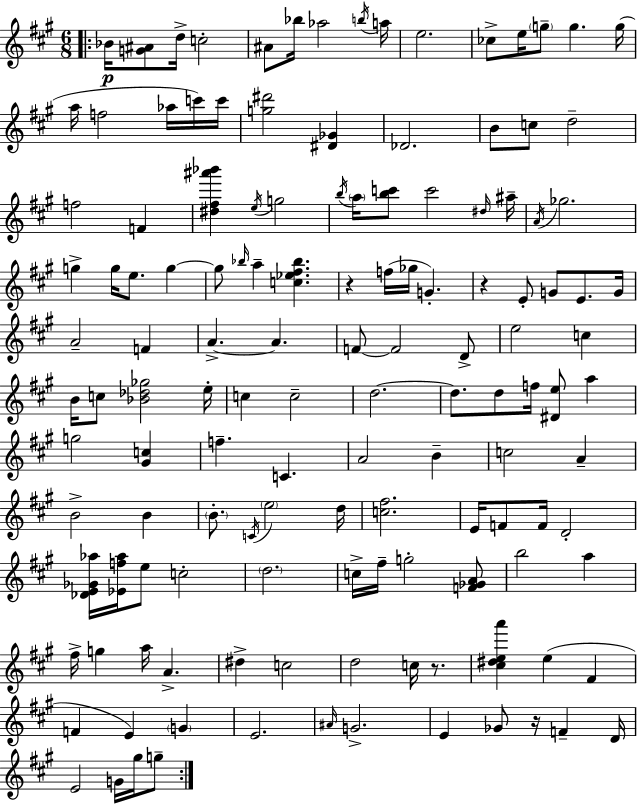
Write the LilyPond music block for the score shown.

{
  \clef treble
  \numericTimeSignature
  \time 6/8
  \key a \major
  \repeat volta 2 { \bar ".|:" bes'16\p <g' ais'>8 d''16-> c''2-. | ais'8 bes''16 aes''2 \acciaccatura { b''16 } a''16 | e''2. | ces''8-> e''16 \parenthesize g''8-- g''4. g''16( | \break a''16 f''2 aes''16 c'''16) c'''16 | <g'' dis'''>2 <dis' ges'>4 | des'2. | b'8 c''8 d''2-- | \break f''2 f'4 | <dis'' fis'' ais''' bes'''>4 \acciaccatura { e''16 } g''2 | \acciaccatura { b''16 } \parenthesize a''16 <b'' c'''>8 c'''2 \grace { dis''16 } ais''16-- | \acciaccatura { a'16 } ges''2. | \break g''4-> g''16 e''8. g''4~ | g''8 \grace { bes''16 } a''4-- <c'' ees'' fis'' bes''>4. | r4 f''16( ges''16 g'4.-.) | r4 e'8-. g'8 e'8. g'16 | \break a'2-- f'4 | a'4.->~ a'4. | f'8~ f'2 d'8-> | e''2 c''4 | \break b'16 c''8 <bes' des'' ges''>2 e''16-. | c''4 c''2-- | d''2.~ | d''8. d''8 f''16 <dis' e''>8 a''4 | \break g''2 <gis' c''>4 | f''4.-- c'4. | a'2 b'4-- | c''2 a'4-- | \break b'2-> b'4 | \parenthesize b'8.-. \acciaccatura { c'16 } \parenthesize e''2 d''16 | <c'' fis''>2. | e'16 f'8 f'16 d'2-. | \break <des' e' ges' aes''>16 <ees' f'' aes''>16 e''8 c''2-. | \parenthesize d''2. | c''16-> fis''16-- g''2-. <f' ges' a'>8 | b''2 a''4 | \break fis''16-> g''4 a''16 a'4.-> | dis''4-> c''2 | d''2 c''16 r8. | <cis'' dis'' e'' a'''>4 e''4( fis'4 | \break f'4 e'4) \parenthesize g'4 | e'2. | \grace { ais'16 } g'2.-> | e'4 ges'8 r16 f'4-- d'16 | \break e'2 g'16 gis''16 g''8-- | }
}